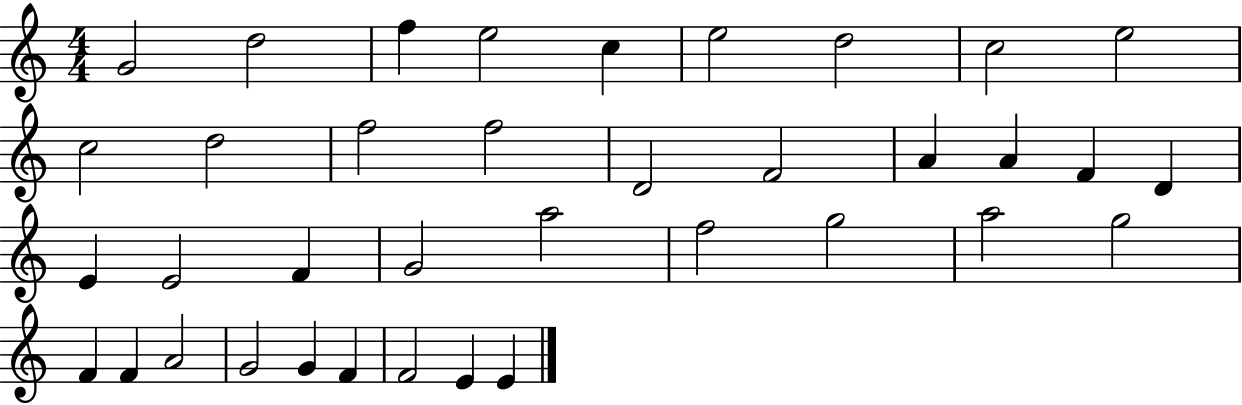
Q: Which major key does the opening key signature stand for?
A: C major